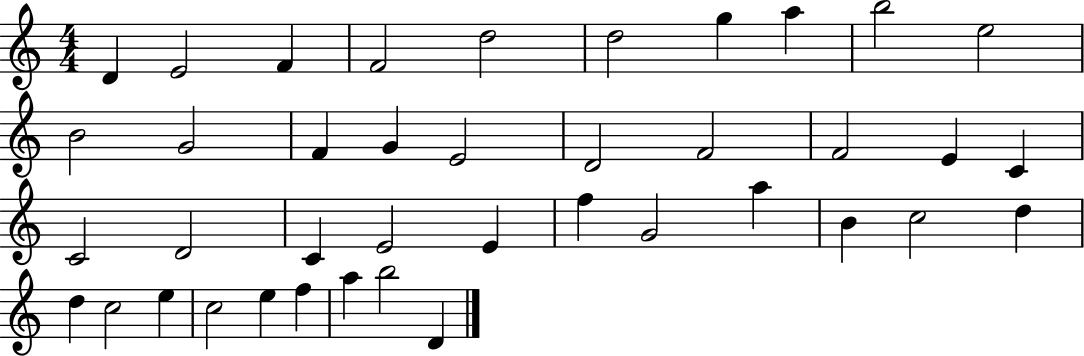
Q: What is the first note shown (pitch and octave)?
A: D4